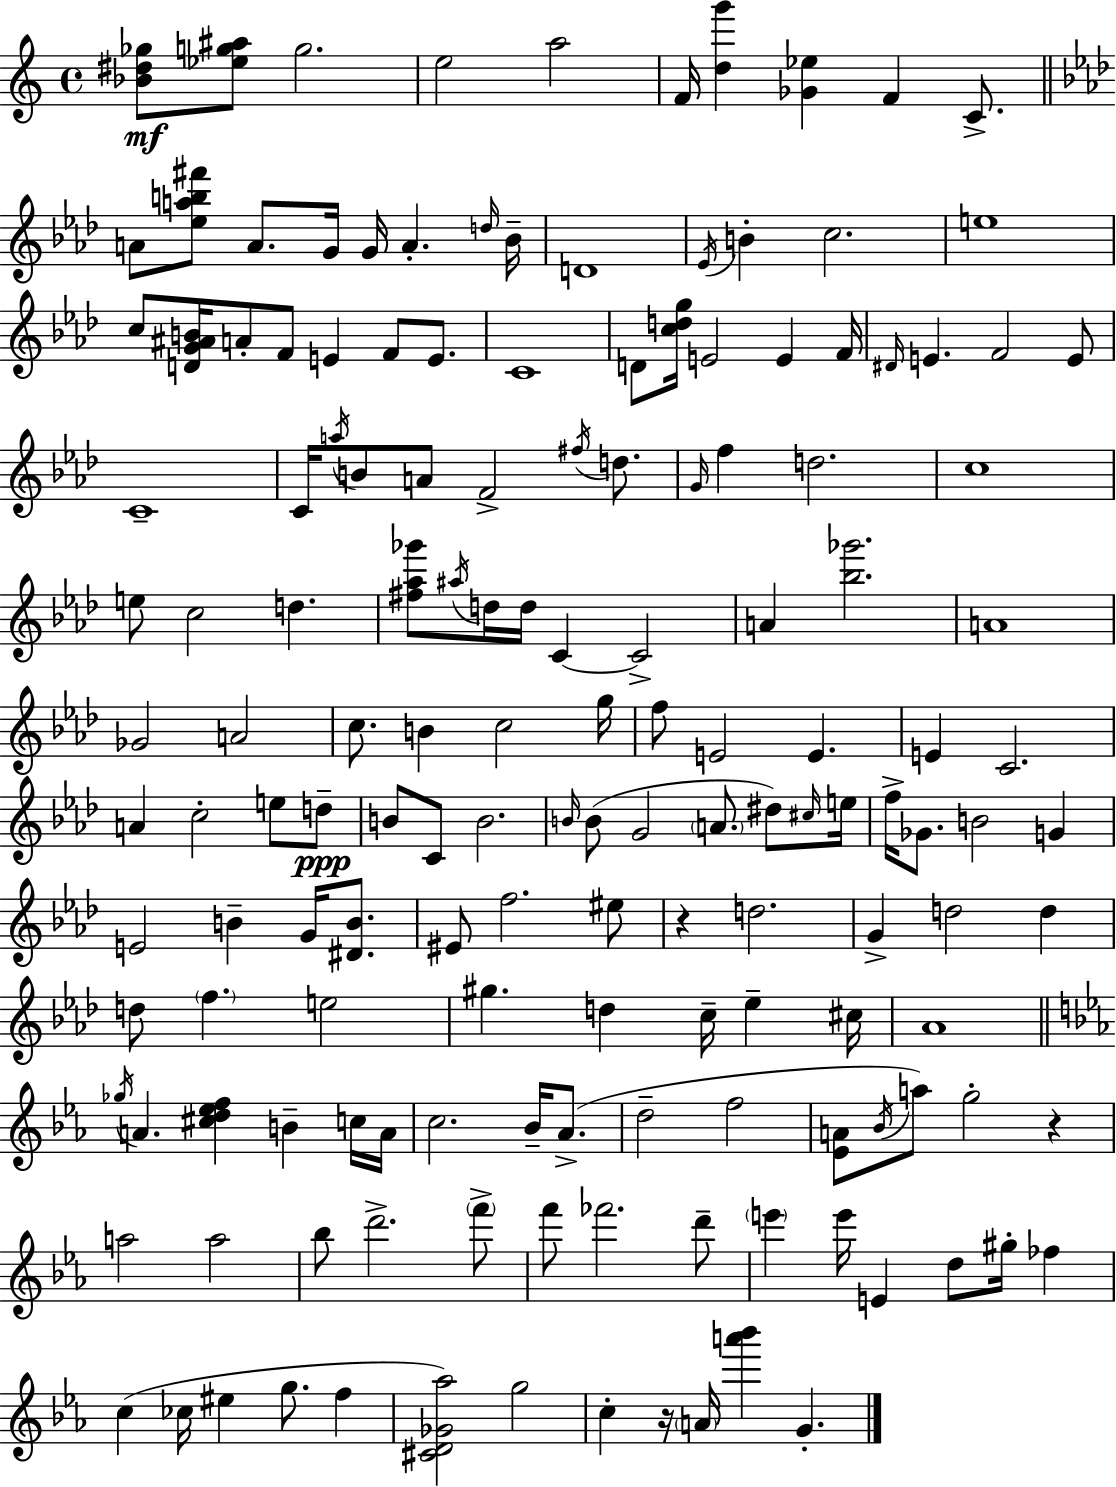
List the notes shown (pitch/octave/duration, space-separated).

[Bb4,D#5,Gb5]/e [Eb5,G5,A#5]/e G5/h. E5/h A5/h F4/s [D5,G6]/q [Gb4,Eb5]/q F4/q C4/e. A4/e [Eb5,A5,B5,F#6]/e A4/e. G4/s G4/s A4/q. {D5/s} Bb4/s D4/w {Eb4/s} B4/q C5/h. E5/w C5/e [D4,G4,A#4,B4]/s A4/e F4/e E4/q F4/e E4/e. C4/w D4/e [C5,D5,G5]/s E4/h E4/q F4/s {D#4/s} E4/q. F4/h E4/e C4/w C4/s {A5/s} B4/e A4/e F4/h {F#5/s} D5/e. {G4/s} F5/q D5/h. C5/w E5/e C5/h D5/q. [F#5,Ab5,Gb6]/e {A#5/s} D5/s D5/s C4/q C4/h A4/q [Bb5,Gb6]/h. A4/w Gb4/h A4/h C5/e. B4/q C5/h G5/s F5/e E4/h E4/q. E4/q C4/h. A4/q C5/h E5/e D5/e B4/e C4/e B4/h. {B4/s} B4/e G4/h A4/e. D#5/e {C#5/s} E5/s F5/s Gb4/e. B4/h G4/q E4/h B4/q G4/s [D#4,B4]/e. E#4/e F5/h. E#5/e R/q D5/h. G4/q D5/h D5/q D5/e F5/q. E5/h G#5/q. D5/q C5/s Eb5/q C#5/s Ab4/w {Gb5/s} A4/q. [C#5,D5,Eb5,F5]/q B4/q C5/s A4/s C5/h. Bb4/s Ab4/e. D5/h F5/h [Eb4,A4]/e {Bb4/s} A5/e G5/h R/q A5/h A5/h Bb5/e D6/h. F6/e F6/e Fb6/h. D6/e E6/q E6/s E4/q D5/e G#5/s Fb5/q C5/q Cb5/s E#5/q G5/e. F5/q [C#4,D4,Gb4,Ab5]/h G5/h C5/q R/s A4/s [A6,Bb6]/q G4/q.